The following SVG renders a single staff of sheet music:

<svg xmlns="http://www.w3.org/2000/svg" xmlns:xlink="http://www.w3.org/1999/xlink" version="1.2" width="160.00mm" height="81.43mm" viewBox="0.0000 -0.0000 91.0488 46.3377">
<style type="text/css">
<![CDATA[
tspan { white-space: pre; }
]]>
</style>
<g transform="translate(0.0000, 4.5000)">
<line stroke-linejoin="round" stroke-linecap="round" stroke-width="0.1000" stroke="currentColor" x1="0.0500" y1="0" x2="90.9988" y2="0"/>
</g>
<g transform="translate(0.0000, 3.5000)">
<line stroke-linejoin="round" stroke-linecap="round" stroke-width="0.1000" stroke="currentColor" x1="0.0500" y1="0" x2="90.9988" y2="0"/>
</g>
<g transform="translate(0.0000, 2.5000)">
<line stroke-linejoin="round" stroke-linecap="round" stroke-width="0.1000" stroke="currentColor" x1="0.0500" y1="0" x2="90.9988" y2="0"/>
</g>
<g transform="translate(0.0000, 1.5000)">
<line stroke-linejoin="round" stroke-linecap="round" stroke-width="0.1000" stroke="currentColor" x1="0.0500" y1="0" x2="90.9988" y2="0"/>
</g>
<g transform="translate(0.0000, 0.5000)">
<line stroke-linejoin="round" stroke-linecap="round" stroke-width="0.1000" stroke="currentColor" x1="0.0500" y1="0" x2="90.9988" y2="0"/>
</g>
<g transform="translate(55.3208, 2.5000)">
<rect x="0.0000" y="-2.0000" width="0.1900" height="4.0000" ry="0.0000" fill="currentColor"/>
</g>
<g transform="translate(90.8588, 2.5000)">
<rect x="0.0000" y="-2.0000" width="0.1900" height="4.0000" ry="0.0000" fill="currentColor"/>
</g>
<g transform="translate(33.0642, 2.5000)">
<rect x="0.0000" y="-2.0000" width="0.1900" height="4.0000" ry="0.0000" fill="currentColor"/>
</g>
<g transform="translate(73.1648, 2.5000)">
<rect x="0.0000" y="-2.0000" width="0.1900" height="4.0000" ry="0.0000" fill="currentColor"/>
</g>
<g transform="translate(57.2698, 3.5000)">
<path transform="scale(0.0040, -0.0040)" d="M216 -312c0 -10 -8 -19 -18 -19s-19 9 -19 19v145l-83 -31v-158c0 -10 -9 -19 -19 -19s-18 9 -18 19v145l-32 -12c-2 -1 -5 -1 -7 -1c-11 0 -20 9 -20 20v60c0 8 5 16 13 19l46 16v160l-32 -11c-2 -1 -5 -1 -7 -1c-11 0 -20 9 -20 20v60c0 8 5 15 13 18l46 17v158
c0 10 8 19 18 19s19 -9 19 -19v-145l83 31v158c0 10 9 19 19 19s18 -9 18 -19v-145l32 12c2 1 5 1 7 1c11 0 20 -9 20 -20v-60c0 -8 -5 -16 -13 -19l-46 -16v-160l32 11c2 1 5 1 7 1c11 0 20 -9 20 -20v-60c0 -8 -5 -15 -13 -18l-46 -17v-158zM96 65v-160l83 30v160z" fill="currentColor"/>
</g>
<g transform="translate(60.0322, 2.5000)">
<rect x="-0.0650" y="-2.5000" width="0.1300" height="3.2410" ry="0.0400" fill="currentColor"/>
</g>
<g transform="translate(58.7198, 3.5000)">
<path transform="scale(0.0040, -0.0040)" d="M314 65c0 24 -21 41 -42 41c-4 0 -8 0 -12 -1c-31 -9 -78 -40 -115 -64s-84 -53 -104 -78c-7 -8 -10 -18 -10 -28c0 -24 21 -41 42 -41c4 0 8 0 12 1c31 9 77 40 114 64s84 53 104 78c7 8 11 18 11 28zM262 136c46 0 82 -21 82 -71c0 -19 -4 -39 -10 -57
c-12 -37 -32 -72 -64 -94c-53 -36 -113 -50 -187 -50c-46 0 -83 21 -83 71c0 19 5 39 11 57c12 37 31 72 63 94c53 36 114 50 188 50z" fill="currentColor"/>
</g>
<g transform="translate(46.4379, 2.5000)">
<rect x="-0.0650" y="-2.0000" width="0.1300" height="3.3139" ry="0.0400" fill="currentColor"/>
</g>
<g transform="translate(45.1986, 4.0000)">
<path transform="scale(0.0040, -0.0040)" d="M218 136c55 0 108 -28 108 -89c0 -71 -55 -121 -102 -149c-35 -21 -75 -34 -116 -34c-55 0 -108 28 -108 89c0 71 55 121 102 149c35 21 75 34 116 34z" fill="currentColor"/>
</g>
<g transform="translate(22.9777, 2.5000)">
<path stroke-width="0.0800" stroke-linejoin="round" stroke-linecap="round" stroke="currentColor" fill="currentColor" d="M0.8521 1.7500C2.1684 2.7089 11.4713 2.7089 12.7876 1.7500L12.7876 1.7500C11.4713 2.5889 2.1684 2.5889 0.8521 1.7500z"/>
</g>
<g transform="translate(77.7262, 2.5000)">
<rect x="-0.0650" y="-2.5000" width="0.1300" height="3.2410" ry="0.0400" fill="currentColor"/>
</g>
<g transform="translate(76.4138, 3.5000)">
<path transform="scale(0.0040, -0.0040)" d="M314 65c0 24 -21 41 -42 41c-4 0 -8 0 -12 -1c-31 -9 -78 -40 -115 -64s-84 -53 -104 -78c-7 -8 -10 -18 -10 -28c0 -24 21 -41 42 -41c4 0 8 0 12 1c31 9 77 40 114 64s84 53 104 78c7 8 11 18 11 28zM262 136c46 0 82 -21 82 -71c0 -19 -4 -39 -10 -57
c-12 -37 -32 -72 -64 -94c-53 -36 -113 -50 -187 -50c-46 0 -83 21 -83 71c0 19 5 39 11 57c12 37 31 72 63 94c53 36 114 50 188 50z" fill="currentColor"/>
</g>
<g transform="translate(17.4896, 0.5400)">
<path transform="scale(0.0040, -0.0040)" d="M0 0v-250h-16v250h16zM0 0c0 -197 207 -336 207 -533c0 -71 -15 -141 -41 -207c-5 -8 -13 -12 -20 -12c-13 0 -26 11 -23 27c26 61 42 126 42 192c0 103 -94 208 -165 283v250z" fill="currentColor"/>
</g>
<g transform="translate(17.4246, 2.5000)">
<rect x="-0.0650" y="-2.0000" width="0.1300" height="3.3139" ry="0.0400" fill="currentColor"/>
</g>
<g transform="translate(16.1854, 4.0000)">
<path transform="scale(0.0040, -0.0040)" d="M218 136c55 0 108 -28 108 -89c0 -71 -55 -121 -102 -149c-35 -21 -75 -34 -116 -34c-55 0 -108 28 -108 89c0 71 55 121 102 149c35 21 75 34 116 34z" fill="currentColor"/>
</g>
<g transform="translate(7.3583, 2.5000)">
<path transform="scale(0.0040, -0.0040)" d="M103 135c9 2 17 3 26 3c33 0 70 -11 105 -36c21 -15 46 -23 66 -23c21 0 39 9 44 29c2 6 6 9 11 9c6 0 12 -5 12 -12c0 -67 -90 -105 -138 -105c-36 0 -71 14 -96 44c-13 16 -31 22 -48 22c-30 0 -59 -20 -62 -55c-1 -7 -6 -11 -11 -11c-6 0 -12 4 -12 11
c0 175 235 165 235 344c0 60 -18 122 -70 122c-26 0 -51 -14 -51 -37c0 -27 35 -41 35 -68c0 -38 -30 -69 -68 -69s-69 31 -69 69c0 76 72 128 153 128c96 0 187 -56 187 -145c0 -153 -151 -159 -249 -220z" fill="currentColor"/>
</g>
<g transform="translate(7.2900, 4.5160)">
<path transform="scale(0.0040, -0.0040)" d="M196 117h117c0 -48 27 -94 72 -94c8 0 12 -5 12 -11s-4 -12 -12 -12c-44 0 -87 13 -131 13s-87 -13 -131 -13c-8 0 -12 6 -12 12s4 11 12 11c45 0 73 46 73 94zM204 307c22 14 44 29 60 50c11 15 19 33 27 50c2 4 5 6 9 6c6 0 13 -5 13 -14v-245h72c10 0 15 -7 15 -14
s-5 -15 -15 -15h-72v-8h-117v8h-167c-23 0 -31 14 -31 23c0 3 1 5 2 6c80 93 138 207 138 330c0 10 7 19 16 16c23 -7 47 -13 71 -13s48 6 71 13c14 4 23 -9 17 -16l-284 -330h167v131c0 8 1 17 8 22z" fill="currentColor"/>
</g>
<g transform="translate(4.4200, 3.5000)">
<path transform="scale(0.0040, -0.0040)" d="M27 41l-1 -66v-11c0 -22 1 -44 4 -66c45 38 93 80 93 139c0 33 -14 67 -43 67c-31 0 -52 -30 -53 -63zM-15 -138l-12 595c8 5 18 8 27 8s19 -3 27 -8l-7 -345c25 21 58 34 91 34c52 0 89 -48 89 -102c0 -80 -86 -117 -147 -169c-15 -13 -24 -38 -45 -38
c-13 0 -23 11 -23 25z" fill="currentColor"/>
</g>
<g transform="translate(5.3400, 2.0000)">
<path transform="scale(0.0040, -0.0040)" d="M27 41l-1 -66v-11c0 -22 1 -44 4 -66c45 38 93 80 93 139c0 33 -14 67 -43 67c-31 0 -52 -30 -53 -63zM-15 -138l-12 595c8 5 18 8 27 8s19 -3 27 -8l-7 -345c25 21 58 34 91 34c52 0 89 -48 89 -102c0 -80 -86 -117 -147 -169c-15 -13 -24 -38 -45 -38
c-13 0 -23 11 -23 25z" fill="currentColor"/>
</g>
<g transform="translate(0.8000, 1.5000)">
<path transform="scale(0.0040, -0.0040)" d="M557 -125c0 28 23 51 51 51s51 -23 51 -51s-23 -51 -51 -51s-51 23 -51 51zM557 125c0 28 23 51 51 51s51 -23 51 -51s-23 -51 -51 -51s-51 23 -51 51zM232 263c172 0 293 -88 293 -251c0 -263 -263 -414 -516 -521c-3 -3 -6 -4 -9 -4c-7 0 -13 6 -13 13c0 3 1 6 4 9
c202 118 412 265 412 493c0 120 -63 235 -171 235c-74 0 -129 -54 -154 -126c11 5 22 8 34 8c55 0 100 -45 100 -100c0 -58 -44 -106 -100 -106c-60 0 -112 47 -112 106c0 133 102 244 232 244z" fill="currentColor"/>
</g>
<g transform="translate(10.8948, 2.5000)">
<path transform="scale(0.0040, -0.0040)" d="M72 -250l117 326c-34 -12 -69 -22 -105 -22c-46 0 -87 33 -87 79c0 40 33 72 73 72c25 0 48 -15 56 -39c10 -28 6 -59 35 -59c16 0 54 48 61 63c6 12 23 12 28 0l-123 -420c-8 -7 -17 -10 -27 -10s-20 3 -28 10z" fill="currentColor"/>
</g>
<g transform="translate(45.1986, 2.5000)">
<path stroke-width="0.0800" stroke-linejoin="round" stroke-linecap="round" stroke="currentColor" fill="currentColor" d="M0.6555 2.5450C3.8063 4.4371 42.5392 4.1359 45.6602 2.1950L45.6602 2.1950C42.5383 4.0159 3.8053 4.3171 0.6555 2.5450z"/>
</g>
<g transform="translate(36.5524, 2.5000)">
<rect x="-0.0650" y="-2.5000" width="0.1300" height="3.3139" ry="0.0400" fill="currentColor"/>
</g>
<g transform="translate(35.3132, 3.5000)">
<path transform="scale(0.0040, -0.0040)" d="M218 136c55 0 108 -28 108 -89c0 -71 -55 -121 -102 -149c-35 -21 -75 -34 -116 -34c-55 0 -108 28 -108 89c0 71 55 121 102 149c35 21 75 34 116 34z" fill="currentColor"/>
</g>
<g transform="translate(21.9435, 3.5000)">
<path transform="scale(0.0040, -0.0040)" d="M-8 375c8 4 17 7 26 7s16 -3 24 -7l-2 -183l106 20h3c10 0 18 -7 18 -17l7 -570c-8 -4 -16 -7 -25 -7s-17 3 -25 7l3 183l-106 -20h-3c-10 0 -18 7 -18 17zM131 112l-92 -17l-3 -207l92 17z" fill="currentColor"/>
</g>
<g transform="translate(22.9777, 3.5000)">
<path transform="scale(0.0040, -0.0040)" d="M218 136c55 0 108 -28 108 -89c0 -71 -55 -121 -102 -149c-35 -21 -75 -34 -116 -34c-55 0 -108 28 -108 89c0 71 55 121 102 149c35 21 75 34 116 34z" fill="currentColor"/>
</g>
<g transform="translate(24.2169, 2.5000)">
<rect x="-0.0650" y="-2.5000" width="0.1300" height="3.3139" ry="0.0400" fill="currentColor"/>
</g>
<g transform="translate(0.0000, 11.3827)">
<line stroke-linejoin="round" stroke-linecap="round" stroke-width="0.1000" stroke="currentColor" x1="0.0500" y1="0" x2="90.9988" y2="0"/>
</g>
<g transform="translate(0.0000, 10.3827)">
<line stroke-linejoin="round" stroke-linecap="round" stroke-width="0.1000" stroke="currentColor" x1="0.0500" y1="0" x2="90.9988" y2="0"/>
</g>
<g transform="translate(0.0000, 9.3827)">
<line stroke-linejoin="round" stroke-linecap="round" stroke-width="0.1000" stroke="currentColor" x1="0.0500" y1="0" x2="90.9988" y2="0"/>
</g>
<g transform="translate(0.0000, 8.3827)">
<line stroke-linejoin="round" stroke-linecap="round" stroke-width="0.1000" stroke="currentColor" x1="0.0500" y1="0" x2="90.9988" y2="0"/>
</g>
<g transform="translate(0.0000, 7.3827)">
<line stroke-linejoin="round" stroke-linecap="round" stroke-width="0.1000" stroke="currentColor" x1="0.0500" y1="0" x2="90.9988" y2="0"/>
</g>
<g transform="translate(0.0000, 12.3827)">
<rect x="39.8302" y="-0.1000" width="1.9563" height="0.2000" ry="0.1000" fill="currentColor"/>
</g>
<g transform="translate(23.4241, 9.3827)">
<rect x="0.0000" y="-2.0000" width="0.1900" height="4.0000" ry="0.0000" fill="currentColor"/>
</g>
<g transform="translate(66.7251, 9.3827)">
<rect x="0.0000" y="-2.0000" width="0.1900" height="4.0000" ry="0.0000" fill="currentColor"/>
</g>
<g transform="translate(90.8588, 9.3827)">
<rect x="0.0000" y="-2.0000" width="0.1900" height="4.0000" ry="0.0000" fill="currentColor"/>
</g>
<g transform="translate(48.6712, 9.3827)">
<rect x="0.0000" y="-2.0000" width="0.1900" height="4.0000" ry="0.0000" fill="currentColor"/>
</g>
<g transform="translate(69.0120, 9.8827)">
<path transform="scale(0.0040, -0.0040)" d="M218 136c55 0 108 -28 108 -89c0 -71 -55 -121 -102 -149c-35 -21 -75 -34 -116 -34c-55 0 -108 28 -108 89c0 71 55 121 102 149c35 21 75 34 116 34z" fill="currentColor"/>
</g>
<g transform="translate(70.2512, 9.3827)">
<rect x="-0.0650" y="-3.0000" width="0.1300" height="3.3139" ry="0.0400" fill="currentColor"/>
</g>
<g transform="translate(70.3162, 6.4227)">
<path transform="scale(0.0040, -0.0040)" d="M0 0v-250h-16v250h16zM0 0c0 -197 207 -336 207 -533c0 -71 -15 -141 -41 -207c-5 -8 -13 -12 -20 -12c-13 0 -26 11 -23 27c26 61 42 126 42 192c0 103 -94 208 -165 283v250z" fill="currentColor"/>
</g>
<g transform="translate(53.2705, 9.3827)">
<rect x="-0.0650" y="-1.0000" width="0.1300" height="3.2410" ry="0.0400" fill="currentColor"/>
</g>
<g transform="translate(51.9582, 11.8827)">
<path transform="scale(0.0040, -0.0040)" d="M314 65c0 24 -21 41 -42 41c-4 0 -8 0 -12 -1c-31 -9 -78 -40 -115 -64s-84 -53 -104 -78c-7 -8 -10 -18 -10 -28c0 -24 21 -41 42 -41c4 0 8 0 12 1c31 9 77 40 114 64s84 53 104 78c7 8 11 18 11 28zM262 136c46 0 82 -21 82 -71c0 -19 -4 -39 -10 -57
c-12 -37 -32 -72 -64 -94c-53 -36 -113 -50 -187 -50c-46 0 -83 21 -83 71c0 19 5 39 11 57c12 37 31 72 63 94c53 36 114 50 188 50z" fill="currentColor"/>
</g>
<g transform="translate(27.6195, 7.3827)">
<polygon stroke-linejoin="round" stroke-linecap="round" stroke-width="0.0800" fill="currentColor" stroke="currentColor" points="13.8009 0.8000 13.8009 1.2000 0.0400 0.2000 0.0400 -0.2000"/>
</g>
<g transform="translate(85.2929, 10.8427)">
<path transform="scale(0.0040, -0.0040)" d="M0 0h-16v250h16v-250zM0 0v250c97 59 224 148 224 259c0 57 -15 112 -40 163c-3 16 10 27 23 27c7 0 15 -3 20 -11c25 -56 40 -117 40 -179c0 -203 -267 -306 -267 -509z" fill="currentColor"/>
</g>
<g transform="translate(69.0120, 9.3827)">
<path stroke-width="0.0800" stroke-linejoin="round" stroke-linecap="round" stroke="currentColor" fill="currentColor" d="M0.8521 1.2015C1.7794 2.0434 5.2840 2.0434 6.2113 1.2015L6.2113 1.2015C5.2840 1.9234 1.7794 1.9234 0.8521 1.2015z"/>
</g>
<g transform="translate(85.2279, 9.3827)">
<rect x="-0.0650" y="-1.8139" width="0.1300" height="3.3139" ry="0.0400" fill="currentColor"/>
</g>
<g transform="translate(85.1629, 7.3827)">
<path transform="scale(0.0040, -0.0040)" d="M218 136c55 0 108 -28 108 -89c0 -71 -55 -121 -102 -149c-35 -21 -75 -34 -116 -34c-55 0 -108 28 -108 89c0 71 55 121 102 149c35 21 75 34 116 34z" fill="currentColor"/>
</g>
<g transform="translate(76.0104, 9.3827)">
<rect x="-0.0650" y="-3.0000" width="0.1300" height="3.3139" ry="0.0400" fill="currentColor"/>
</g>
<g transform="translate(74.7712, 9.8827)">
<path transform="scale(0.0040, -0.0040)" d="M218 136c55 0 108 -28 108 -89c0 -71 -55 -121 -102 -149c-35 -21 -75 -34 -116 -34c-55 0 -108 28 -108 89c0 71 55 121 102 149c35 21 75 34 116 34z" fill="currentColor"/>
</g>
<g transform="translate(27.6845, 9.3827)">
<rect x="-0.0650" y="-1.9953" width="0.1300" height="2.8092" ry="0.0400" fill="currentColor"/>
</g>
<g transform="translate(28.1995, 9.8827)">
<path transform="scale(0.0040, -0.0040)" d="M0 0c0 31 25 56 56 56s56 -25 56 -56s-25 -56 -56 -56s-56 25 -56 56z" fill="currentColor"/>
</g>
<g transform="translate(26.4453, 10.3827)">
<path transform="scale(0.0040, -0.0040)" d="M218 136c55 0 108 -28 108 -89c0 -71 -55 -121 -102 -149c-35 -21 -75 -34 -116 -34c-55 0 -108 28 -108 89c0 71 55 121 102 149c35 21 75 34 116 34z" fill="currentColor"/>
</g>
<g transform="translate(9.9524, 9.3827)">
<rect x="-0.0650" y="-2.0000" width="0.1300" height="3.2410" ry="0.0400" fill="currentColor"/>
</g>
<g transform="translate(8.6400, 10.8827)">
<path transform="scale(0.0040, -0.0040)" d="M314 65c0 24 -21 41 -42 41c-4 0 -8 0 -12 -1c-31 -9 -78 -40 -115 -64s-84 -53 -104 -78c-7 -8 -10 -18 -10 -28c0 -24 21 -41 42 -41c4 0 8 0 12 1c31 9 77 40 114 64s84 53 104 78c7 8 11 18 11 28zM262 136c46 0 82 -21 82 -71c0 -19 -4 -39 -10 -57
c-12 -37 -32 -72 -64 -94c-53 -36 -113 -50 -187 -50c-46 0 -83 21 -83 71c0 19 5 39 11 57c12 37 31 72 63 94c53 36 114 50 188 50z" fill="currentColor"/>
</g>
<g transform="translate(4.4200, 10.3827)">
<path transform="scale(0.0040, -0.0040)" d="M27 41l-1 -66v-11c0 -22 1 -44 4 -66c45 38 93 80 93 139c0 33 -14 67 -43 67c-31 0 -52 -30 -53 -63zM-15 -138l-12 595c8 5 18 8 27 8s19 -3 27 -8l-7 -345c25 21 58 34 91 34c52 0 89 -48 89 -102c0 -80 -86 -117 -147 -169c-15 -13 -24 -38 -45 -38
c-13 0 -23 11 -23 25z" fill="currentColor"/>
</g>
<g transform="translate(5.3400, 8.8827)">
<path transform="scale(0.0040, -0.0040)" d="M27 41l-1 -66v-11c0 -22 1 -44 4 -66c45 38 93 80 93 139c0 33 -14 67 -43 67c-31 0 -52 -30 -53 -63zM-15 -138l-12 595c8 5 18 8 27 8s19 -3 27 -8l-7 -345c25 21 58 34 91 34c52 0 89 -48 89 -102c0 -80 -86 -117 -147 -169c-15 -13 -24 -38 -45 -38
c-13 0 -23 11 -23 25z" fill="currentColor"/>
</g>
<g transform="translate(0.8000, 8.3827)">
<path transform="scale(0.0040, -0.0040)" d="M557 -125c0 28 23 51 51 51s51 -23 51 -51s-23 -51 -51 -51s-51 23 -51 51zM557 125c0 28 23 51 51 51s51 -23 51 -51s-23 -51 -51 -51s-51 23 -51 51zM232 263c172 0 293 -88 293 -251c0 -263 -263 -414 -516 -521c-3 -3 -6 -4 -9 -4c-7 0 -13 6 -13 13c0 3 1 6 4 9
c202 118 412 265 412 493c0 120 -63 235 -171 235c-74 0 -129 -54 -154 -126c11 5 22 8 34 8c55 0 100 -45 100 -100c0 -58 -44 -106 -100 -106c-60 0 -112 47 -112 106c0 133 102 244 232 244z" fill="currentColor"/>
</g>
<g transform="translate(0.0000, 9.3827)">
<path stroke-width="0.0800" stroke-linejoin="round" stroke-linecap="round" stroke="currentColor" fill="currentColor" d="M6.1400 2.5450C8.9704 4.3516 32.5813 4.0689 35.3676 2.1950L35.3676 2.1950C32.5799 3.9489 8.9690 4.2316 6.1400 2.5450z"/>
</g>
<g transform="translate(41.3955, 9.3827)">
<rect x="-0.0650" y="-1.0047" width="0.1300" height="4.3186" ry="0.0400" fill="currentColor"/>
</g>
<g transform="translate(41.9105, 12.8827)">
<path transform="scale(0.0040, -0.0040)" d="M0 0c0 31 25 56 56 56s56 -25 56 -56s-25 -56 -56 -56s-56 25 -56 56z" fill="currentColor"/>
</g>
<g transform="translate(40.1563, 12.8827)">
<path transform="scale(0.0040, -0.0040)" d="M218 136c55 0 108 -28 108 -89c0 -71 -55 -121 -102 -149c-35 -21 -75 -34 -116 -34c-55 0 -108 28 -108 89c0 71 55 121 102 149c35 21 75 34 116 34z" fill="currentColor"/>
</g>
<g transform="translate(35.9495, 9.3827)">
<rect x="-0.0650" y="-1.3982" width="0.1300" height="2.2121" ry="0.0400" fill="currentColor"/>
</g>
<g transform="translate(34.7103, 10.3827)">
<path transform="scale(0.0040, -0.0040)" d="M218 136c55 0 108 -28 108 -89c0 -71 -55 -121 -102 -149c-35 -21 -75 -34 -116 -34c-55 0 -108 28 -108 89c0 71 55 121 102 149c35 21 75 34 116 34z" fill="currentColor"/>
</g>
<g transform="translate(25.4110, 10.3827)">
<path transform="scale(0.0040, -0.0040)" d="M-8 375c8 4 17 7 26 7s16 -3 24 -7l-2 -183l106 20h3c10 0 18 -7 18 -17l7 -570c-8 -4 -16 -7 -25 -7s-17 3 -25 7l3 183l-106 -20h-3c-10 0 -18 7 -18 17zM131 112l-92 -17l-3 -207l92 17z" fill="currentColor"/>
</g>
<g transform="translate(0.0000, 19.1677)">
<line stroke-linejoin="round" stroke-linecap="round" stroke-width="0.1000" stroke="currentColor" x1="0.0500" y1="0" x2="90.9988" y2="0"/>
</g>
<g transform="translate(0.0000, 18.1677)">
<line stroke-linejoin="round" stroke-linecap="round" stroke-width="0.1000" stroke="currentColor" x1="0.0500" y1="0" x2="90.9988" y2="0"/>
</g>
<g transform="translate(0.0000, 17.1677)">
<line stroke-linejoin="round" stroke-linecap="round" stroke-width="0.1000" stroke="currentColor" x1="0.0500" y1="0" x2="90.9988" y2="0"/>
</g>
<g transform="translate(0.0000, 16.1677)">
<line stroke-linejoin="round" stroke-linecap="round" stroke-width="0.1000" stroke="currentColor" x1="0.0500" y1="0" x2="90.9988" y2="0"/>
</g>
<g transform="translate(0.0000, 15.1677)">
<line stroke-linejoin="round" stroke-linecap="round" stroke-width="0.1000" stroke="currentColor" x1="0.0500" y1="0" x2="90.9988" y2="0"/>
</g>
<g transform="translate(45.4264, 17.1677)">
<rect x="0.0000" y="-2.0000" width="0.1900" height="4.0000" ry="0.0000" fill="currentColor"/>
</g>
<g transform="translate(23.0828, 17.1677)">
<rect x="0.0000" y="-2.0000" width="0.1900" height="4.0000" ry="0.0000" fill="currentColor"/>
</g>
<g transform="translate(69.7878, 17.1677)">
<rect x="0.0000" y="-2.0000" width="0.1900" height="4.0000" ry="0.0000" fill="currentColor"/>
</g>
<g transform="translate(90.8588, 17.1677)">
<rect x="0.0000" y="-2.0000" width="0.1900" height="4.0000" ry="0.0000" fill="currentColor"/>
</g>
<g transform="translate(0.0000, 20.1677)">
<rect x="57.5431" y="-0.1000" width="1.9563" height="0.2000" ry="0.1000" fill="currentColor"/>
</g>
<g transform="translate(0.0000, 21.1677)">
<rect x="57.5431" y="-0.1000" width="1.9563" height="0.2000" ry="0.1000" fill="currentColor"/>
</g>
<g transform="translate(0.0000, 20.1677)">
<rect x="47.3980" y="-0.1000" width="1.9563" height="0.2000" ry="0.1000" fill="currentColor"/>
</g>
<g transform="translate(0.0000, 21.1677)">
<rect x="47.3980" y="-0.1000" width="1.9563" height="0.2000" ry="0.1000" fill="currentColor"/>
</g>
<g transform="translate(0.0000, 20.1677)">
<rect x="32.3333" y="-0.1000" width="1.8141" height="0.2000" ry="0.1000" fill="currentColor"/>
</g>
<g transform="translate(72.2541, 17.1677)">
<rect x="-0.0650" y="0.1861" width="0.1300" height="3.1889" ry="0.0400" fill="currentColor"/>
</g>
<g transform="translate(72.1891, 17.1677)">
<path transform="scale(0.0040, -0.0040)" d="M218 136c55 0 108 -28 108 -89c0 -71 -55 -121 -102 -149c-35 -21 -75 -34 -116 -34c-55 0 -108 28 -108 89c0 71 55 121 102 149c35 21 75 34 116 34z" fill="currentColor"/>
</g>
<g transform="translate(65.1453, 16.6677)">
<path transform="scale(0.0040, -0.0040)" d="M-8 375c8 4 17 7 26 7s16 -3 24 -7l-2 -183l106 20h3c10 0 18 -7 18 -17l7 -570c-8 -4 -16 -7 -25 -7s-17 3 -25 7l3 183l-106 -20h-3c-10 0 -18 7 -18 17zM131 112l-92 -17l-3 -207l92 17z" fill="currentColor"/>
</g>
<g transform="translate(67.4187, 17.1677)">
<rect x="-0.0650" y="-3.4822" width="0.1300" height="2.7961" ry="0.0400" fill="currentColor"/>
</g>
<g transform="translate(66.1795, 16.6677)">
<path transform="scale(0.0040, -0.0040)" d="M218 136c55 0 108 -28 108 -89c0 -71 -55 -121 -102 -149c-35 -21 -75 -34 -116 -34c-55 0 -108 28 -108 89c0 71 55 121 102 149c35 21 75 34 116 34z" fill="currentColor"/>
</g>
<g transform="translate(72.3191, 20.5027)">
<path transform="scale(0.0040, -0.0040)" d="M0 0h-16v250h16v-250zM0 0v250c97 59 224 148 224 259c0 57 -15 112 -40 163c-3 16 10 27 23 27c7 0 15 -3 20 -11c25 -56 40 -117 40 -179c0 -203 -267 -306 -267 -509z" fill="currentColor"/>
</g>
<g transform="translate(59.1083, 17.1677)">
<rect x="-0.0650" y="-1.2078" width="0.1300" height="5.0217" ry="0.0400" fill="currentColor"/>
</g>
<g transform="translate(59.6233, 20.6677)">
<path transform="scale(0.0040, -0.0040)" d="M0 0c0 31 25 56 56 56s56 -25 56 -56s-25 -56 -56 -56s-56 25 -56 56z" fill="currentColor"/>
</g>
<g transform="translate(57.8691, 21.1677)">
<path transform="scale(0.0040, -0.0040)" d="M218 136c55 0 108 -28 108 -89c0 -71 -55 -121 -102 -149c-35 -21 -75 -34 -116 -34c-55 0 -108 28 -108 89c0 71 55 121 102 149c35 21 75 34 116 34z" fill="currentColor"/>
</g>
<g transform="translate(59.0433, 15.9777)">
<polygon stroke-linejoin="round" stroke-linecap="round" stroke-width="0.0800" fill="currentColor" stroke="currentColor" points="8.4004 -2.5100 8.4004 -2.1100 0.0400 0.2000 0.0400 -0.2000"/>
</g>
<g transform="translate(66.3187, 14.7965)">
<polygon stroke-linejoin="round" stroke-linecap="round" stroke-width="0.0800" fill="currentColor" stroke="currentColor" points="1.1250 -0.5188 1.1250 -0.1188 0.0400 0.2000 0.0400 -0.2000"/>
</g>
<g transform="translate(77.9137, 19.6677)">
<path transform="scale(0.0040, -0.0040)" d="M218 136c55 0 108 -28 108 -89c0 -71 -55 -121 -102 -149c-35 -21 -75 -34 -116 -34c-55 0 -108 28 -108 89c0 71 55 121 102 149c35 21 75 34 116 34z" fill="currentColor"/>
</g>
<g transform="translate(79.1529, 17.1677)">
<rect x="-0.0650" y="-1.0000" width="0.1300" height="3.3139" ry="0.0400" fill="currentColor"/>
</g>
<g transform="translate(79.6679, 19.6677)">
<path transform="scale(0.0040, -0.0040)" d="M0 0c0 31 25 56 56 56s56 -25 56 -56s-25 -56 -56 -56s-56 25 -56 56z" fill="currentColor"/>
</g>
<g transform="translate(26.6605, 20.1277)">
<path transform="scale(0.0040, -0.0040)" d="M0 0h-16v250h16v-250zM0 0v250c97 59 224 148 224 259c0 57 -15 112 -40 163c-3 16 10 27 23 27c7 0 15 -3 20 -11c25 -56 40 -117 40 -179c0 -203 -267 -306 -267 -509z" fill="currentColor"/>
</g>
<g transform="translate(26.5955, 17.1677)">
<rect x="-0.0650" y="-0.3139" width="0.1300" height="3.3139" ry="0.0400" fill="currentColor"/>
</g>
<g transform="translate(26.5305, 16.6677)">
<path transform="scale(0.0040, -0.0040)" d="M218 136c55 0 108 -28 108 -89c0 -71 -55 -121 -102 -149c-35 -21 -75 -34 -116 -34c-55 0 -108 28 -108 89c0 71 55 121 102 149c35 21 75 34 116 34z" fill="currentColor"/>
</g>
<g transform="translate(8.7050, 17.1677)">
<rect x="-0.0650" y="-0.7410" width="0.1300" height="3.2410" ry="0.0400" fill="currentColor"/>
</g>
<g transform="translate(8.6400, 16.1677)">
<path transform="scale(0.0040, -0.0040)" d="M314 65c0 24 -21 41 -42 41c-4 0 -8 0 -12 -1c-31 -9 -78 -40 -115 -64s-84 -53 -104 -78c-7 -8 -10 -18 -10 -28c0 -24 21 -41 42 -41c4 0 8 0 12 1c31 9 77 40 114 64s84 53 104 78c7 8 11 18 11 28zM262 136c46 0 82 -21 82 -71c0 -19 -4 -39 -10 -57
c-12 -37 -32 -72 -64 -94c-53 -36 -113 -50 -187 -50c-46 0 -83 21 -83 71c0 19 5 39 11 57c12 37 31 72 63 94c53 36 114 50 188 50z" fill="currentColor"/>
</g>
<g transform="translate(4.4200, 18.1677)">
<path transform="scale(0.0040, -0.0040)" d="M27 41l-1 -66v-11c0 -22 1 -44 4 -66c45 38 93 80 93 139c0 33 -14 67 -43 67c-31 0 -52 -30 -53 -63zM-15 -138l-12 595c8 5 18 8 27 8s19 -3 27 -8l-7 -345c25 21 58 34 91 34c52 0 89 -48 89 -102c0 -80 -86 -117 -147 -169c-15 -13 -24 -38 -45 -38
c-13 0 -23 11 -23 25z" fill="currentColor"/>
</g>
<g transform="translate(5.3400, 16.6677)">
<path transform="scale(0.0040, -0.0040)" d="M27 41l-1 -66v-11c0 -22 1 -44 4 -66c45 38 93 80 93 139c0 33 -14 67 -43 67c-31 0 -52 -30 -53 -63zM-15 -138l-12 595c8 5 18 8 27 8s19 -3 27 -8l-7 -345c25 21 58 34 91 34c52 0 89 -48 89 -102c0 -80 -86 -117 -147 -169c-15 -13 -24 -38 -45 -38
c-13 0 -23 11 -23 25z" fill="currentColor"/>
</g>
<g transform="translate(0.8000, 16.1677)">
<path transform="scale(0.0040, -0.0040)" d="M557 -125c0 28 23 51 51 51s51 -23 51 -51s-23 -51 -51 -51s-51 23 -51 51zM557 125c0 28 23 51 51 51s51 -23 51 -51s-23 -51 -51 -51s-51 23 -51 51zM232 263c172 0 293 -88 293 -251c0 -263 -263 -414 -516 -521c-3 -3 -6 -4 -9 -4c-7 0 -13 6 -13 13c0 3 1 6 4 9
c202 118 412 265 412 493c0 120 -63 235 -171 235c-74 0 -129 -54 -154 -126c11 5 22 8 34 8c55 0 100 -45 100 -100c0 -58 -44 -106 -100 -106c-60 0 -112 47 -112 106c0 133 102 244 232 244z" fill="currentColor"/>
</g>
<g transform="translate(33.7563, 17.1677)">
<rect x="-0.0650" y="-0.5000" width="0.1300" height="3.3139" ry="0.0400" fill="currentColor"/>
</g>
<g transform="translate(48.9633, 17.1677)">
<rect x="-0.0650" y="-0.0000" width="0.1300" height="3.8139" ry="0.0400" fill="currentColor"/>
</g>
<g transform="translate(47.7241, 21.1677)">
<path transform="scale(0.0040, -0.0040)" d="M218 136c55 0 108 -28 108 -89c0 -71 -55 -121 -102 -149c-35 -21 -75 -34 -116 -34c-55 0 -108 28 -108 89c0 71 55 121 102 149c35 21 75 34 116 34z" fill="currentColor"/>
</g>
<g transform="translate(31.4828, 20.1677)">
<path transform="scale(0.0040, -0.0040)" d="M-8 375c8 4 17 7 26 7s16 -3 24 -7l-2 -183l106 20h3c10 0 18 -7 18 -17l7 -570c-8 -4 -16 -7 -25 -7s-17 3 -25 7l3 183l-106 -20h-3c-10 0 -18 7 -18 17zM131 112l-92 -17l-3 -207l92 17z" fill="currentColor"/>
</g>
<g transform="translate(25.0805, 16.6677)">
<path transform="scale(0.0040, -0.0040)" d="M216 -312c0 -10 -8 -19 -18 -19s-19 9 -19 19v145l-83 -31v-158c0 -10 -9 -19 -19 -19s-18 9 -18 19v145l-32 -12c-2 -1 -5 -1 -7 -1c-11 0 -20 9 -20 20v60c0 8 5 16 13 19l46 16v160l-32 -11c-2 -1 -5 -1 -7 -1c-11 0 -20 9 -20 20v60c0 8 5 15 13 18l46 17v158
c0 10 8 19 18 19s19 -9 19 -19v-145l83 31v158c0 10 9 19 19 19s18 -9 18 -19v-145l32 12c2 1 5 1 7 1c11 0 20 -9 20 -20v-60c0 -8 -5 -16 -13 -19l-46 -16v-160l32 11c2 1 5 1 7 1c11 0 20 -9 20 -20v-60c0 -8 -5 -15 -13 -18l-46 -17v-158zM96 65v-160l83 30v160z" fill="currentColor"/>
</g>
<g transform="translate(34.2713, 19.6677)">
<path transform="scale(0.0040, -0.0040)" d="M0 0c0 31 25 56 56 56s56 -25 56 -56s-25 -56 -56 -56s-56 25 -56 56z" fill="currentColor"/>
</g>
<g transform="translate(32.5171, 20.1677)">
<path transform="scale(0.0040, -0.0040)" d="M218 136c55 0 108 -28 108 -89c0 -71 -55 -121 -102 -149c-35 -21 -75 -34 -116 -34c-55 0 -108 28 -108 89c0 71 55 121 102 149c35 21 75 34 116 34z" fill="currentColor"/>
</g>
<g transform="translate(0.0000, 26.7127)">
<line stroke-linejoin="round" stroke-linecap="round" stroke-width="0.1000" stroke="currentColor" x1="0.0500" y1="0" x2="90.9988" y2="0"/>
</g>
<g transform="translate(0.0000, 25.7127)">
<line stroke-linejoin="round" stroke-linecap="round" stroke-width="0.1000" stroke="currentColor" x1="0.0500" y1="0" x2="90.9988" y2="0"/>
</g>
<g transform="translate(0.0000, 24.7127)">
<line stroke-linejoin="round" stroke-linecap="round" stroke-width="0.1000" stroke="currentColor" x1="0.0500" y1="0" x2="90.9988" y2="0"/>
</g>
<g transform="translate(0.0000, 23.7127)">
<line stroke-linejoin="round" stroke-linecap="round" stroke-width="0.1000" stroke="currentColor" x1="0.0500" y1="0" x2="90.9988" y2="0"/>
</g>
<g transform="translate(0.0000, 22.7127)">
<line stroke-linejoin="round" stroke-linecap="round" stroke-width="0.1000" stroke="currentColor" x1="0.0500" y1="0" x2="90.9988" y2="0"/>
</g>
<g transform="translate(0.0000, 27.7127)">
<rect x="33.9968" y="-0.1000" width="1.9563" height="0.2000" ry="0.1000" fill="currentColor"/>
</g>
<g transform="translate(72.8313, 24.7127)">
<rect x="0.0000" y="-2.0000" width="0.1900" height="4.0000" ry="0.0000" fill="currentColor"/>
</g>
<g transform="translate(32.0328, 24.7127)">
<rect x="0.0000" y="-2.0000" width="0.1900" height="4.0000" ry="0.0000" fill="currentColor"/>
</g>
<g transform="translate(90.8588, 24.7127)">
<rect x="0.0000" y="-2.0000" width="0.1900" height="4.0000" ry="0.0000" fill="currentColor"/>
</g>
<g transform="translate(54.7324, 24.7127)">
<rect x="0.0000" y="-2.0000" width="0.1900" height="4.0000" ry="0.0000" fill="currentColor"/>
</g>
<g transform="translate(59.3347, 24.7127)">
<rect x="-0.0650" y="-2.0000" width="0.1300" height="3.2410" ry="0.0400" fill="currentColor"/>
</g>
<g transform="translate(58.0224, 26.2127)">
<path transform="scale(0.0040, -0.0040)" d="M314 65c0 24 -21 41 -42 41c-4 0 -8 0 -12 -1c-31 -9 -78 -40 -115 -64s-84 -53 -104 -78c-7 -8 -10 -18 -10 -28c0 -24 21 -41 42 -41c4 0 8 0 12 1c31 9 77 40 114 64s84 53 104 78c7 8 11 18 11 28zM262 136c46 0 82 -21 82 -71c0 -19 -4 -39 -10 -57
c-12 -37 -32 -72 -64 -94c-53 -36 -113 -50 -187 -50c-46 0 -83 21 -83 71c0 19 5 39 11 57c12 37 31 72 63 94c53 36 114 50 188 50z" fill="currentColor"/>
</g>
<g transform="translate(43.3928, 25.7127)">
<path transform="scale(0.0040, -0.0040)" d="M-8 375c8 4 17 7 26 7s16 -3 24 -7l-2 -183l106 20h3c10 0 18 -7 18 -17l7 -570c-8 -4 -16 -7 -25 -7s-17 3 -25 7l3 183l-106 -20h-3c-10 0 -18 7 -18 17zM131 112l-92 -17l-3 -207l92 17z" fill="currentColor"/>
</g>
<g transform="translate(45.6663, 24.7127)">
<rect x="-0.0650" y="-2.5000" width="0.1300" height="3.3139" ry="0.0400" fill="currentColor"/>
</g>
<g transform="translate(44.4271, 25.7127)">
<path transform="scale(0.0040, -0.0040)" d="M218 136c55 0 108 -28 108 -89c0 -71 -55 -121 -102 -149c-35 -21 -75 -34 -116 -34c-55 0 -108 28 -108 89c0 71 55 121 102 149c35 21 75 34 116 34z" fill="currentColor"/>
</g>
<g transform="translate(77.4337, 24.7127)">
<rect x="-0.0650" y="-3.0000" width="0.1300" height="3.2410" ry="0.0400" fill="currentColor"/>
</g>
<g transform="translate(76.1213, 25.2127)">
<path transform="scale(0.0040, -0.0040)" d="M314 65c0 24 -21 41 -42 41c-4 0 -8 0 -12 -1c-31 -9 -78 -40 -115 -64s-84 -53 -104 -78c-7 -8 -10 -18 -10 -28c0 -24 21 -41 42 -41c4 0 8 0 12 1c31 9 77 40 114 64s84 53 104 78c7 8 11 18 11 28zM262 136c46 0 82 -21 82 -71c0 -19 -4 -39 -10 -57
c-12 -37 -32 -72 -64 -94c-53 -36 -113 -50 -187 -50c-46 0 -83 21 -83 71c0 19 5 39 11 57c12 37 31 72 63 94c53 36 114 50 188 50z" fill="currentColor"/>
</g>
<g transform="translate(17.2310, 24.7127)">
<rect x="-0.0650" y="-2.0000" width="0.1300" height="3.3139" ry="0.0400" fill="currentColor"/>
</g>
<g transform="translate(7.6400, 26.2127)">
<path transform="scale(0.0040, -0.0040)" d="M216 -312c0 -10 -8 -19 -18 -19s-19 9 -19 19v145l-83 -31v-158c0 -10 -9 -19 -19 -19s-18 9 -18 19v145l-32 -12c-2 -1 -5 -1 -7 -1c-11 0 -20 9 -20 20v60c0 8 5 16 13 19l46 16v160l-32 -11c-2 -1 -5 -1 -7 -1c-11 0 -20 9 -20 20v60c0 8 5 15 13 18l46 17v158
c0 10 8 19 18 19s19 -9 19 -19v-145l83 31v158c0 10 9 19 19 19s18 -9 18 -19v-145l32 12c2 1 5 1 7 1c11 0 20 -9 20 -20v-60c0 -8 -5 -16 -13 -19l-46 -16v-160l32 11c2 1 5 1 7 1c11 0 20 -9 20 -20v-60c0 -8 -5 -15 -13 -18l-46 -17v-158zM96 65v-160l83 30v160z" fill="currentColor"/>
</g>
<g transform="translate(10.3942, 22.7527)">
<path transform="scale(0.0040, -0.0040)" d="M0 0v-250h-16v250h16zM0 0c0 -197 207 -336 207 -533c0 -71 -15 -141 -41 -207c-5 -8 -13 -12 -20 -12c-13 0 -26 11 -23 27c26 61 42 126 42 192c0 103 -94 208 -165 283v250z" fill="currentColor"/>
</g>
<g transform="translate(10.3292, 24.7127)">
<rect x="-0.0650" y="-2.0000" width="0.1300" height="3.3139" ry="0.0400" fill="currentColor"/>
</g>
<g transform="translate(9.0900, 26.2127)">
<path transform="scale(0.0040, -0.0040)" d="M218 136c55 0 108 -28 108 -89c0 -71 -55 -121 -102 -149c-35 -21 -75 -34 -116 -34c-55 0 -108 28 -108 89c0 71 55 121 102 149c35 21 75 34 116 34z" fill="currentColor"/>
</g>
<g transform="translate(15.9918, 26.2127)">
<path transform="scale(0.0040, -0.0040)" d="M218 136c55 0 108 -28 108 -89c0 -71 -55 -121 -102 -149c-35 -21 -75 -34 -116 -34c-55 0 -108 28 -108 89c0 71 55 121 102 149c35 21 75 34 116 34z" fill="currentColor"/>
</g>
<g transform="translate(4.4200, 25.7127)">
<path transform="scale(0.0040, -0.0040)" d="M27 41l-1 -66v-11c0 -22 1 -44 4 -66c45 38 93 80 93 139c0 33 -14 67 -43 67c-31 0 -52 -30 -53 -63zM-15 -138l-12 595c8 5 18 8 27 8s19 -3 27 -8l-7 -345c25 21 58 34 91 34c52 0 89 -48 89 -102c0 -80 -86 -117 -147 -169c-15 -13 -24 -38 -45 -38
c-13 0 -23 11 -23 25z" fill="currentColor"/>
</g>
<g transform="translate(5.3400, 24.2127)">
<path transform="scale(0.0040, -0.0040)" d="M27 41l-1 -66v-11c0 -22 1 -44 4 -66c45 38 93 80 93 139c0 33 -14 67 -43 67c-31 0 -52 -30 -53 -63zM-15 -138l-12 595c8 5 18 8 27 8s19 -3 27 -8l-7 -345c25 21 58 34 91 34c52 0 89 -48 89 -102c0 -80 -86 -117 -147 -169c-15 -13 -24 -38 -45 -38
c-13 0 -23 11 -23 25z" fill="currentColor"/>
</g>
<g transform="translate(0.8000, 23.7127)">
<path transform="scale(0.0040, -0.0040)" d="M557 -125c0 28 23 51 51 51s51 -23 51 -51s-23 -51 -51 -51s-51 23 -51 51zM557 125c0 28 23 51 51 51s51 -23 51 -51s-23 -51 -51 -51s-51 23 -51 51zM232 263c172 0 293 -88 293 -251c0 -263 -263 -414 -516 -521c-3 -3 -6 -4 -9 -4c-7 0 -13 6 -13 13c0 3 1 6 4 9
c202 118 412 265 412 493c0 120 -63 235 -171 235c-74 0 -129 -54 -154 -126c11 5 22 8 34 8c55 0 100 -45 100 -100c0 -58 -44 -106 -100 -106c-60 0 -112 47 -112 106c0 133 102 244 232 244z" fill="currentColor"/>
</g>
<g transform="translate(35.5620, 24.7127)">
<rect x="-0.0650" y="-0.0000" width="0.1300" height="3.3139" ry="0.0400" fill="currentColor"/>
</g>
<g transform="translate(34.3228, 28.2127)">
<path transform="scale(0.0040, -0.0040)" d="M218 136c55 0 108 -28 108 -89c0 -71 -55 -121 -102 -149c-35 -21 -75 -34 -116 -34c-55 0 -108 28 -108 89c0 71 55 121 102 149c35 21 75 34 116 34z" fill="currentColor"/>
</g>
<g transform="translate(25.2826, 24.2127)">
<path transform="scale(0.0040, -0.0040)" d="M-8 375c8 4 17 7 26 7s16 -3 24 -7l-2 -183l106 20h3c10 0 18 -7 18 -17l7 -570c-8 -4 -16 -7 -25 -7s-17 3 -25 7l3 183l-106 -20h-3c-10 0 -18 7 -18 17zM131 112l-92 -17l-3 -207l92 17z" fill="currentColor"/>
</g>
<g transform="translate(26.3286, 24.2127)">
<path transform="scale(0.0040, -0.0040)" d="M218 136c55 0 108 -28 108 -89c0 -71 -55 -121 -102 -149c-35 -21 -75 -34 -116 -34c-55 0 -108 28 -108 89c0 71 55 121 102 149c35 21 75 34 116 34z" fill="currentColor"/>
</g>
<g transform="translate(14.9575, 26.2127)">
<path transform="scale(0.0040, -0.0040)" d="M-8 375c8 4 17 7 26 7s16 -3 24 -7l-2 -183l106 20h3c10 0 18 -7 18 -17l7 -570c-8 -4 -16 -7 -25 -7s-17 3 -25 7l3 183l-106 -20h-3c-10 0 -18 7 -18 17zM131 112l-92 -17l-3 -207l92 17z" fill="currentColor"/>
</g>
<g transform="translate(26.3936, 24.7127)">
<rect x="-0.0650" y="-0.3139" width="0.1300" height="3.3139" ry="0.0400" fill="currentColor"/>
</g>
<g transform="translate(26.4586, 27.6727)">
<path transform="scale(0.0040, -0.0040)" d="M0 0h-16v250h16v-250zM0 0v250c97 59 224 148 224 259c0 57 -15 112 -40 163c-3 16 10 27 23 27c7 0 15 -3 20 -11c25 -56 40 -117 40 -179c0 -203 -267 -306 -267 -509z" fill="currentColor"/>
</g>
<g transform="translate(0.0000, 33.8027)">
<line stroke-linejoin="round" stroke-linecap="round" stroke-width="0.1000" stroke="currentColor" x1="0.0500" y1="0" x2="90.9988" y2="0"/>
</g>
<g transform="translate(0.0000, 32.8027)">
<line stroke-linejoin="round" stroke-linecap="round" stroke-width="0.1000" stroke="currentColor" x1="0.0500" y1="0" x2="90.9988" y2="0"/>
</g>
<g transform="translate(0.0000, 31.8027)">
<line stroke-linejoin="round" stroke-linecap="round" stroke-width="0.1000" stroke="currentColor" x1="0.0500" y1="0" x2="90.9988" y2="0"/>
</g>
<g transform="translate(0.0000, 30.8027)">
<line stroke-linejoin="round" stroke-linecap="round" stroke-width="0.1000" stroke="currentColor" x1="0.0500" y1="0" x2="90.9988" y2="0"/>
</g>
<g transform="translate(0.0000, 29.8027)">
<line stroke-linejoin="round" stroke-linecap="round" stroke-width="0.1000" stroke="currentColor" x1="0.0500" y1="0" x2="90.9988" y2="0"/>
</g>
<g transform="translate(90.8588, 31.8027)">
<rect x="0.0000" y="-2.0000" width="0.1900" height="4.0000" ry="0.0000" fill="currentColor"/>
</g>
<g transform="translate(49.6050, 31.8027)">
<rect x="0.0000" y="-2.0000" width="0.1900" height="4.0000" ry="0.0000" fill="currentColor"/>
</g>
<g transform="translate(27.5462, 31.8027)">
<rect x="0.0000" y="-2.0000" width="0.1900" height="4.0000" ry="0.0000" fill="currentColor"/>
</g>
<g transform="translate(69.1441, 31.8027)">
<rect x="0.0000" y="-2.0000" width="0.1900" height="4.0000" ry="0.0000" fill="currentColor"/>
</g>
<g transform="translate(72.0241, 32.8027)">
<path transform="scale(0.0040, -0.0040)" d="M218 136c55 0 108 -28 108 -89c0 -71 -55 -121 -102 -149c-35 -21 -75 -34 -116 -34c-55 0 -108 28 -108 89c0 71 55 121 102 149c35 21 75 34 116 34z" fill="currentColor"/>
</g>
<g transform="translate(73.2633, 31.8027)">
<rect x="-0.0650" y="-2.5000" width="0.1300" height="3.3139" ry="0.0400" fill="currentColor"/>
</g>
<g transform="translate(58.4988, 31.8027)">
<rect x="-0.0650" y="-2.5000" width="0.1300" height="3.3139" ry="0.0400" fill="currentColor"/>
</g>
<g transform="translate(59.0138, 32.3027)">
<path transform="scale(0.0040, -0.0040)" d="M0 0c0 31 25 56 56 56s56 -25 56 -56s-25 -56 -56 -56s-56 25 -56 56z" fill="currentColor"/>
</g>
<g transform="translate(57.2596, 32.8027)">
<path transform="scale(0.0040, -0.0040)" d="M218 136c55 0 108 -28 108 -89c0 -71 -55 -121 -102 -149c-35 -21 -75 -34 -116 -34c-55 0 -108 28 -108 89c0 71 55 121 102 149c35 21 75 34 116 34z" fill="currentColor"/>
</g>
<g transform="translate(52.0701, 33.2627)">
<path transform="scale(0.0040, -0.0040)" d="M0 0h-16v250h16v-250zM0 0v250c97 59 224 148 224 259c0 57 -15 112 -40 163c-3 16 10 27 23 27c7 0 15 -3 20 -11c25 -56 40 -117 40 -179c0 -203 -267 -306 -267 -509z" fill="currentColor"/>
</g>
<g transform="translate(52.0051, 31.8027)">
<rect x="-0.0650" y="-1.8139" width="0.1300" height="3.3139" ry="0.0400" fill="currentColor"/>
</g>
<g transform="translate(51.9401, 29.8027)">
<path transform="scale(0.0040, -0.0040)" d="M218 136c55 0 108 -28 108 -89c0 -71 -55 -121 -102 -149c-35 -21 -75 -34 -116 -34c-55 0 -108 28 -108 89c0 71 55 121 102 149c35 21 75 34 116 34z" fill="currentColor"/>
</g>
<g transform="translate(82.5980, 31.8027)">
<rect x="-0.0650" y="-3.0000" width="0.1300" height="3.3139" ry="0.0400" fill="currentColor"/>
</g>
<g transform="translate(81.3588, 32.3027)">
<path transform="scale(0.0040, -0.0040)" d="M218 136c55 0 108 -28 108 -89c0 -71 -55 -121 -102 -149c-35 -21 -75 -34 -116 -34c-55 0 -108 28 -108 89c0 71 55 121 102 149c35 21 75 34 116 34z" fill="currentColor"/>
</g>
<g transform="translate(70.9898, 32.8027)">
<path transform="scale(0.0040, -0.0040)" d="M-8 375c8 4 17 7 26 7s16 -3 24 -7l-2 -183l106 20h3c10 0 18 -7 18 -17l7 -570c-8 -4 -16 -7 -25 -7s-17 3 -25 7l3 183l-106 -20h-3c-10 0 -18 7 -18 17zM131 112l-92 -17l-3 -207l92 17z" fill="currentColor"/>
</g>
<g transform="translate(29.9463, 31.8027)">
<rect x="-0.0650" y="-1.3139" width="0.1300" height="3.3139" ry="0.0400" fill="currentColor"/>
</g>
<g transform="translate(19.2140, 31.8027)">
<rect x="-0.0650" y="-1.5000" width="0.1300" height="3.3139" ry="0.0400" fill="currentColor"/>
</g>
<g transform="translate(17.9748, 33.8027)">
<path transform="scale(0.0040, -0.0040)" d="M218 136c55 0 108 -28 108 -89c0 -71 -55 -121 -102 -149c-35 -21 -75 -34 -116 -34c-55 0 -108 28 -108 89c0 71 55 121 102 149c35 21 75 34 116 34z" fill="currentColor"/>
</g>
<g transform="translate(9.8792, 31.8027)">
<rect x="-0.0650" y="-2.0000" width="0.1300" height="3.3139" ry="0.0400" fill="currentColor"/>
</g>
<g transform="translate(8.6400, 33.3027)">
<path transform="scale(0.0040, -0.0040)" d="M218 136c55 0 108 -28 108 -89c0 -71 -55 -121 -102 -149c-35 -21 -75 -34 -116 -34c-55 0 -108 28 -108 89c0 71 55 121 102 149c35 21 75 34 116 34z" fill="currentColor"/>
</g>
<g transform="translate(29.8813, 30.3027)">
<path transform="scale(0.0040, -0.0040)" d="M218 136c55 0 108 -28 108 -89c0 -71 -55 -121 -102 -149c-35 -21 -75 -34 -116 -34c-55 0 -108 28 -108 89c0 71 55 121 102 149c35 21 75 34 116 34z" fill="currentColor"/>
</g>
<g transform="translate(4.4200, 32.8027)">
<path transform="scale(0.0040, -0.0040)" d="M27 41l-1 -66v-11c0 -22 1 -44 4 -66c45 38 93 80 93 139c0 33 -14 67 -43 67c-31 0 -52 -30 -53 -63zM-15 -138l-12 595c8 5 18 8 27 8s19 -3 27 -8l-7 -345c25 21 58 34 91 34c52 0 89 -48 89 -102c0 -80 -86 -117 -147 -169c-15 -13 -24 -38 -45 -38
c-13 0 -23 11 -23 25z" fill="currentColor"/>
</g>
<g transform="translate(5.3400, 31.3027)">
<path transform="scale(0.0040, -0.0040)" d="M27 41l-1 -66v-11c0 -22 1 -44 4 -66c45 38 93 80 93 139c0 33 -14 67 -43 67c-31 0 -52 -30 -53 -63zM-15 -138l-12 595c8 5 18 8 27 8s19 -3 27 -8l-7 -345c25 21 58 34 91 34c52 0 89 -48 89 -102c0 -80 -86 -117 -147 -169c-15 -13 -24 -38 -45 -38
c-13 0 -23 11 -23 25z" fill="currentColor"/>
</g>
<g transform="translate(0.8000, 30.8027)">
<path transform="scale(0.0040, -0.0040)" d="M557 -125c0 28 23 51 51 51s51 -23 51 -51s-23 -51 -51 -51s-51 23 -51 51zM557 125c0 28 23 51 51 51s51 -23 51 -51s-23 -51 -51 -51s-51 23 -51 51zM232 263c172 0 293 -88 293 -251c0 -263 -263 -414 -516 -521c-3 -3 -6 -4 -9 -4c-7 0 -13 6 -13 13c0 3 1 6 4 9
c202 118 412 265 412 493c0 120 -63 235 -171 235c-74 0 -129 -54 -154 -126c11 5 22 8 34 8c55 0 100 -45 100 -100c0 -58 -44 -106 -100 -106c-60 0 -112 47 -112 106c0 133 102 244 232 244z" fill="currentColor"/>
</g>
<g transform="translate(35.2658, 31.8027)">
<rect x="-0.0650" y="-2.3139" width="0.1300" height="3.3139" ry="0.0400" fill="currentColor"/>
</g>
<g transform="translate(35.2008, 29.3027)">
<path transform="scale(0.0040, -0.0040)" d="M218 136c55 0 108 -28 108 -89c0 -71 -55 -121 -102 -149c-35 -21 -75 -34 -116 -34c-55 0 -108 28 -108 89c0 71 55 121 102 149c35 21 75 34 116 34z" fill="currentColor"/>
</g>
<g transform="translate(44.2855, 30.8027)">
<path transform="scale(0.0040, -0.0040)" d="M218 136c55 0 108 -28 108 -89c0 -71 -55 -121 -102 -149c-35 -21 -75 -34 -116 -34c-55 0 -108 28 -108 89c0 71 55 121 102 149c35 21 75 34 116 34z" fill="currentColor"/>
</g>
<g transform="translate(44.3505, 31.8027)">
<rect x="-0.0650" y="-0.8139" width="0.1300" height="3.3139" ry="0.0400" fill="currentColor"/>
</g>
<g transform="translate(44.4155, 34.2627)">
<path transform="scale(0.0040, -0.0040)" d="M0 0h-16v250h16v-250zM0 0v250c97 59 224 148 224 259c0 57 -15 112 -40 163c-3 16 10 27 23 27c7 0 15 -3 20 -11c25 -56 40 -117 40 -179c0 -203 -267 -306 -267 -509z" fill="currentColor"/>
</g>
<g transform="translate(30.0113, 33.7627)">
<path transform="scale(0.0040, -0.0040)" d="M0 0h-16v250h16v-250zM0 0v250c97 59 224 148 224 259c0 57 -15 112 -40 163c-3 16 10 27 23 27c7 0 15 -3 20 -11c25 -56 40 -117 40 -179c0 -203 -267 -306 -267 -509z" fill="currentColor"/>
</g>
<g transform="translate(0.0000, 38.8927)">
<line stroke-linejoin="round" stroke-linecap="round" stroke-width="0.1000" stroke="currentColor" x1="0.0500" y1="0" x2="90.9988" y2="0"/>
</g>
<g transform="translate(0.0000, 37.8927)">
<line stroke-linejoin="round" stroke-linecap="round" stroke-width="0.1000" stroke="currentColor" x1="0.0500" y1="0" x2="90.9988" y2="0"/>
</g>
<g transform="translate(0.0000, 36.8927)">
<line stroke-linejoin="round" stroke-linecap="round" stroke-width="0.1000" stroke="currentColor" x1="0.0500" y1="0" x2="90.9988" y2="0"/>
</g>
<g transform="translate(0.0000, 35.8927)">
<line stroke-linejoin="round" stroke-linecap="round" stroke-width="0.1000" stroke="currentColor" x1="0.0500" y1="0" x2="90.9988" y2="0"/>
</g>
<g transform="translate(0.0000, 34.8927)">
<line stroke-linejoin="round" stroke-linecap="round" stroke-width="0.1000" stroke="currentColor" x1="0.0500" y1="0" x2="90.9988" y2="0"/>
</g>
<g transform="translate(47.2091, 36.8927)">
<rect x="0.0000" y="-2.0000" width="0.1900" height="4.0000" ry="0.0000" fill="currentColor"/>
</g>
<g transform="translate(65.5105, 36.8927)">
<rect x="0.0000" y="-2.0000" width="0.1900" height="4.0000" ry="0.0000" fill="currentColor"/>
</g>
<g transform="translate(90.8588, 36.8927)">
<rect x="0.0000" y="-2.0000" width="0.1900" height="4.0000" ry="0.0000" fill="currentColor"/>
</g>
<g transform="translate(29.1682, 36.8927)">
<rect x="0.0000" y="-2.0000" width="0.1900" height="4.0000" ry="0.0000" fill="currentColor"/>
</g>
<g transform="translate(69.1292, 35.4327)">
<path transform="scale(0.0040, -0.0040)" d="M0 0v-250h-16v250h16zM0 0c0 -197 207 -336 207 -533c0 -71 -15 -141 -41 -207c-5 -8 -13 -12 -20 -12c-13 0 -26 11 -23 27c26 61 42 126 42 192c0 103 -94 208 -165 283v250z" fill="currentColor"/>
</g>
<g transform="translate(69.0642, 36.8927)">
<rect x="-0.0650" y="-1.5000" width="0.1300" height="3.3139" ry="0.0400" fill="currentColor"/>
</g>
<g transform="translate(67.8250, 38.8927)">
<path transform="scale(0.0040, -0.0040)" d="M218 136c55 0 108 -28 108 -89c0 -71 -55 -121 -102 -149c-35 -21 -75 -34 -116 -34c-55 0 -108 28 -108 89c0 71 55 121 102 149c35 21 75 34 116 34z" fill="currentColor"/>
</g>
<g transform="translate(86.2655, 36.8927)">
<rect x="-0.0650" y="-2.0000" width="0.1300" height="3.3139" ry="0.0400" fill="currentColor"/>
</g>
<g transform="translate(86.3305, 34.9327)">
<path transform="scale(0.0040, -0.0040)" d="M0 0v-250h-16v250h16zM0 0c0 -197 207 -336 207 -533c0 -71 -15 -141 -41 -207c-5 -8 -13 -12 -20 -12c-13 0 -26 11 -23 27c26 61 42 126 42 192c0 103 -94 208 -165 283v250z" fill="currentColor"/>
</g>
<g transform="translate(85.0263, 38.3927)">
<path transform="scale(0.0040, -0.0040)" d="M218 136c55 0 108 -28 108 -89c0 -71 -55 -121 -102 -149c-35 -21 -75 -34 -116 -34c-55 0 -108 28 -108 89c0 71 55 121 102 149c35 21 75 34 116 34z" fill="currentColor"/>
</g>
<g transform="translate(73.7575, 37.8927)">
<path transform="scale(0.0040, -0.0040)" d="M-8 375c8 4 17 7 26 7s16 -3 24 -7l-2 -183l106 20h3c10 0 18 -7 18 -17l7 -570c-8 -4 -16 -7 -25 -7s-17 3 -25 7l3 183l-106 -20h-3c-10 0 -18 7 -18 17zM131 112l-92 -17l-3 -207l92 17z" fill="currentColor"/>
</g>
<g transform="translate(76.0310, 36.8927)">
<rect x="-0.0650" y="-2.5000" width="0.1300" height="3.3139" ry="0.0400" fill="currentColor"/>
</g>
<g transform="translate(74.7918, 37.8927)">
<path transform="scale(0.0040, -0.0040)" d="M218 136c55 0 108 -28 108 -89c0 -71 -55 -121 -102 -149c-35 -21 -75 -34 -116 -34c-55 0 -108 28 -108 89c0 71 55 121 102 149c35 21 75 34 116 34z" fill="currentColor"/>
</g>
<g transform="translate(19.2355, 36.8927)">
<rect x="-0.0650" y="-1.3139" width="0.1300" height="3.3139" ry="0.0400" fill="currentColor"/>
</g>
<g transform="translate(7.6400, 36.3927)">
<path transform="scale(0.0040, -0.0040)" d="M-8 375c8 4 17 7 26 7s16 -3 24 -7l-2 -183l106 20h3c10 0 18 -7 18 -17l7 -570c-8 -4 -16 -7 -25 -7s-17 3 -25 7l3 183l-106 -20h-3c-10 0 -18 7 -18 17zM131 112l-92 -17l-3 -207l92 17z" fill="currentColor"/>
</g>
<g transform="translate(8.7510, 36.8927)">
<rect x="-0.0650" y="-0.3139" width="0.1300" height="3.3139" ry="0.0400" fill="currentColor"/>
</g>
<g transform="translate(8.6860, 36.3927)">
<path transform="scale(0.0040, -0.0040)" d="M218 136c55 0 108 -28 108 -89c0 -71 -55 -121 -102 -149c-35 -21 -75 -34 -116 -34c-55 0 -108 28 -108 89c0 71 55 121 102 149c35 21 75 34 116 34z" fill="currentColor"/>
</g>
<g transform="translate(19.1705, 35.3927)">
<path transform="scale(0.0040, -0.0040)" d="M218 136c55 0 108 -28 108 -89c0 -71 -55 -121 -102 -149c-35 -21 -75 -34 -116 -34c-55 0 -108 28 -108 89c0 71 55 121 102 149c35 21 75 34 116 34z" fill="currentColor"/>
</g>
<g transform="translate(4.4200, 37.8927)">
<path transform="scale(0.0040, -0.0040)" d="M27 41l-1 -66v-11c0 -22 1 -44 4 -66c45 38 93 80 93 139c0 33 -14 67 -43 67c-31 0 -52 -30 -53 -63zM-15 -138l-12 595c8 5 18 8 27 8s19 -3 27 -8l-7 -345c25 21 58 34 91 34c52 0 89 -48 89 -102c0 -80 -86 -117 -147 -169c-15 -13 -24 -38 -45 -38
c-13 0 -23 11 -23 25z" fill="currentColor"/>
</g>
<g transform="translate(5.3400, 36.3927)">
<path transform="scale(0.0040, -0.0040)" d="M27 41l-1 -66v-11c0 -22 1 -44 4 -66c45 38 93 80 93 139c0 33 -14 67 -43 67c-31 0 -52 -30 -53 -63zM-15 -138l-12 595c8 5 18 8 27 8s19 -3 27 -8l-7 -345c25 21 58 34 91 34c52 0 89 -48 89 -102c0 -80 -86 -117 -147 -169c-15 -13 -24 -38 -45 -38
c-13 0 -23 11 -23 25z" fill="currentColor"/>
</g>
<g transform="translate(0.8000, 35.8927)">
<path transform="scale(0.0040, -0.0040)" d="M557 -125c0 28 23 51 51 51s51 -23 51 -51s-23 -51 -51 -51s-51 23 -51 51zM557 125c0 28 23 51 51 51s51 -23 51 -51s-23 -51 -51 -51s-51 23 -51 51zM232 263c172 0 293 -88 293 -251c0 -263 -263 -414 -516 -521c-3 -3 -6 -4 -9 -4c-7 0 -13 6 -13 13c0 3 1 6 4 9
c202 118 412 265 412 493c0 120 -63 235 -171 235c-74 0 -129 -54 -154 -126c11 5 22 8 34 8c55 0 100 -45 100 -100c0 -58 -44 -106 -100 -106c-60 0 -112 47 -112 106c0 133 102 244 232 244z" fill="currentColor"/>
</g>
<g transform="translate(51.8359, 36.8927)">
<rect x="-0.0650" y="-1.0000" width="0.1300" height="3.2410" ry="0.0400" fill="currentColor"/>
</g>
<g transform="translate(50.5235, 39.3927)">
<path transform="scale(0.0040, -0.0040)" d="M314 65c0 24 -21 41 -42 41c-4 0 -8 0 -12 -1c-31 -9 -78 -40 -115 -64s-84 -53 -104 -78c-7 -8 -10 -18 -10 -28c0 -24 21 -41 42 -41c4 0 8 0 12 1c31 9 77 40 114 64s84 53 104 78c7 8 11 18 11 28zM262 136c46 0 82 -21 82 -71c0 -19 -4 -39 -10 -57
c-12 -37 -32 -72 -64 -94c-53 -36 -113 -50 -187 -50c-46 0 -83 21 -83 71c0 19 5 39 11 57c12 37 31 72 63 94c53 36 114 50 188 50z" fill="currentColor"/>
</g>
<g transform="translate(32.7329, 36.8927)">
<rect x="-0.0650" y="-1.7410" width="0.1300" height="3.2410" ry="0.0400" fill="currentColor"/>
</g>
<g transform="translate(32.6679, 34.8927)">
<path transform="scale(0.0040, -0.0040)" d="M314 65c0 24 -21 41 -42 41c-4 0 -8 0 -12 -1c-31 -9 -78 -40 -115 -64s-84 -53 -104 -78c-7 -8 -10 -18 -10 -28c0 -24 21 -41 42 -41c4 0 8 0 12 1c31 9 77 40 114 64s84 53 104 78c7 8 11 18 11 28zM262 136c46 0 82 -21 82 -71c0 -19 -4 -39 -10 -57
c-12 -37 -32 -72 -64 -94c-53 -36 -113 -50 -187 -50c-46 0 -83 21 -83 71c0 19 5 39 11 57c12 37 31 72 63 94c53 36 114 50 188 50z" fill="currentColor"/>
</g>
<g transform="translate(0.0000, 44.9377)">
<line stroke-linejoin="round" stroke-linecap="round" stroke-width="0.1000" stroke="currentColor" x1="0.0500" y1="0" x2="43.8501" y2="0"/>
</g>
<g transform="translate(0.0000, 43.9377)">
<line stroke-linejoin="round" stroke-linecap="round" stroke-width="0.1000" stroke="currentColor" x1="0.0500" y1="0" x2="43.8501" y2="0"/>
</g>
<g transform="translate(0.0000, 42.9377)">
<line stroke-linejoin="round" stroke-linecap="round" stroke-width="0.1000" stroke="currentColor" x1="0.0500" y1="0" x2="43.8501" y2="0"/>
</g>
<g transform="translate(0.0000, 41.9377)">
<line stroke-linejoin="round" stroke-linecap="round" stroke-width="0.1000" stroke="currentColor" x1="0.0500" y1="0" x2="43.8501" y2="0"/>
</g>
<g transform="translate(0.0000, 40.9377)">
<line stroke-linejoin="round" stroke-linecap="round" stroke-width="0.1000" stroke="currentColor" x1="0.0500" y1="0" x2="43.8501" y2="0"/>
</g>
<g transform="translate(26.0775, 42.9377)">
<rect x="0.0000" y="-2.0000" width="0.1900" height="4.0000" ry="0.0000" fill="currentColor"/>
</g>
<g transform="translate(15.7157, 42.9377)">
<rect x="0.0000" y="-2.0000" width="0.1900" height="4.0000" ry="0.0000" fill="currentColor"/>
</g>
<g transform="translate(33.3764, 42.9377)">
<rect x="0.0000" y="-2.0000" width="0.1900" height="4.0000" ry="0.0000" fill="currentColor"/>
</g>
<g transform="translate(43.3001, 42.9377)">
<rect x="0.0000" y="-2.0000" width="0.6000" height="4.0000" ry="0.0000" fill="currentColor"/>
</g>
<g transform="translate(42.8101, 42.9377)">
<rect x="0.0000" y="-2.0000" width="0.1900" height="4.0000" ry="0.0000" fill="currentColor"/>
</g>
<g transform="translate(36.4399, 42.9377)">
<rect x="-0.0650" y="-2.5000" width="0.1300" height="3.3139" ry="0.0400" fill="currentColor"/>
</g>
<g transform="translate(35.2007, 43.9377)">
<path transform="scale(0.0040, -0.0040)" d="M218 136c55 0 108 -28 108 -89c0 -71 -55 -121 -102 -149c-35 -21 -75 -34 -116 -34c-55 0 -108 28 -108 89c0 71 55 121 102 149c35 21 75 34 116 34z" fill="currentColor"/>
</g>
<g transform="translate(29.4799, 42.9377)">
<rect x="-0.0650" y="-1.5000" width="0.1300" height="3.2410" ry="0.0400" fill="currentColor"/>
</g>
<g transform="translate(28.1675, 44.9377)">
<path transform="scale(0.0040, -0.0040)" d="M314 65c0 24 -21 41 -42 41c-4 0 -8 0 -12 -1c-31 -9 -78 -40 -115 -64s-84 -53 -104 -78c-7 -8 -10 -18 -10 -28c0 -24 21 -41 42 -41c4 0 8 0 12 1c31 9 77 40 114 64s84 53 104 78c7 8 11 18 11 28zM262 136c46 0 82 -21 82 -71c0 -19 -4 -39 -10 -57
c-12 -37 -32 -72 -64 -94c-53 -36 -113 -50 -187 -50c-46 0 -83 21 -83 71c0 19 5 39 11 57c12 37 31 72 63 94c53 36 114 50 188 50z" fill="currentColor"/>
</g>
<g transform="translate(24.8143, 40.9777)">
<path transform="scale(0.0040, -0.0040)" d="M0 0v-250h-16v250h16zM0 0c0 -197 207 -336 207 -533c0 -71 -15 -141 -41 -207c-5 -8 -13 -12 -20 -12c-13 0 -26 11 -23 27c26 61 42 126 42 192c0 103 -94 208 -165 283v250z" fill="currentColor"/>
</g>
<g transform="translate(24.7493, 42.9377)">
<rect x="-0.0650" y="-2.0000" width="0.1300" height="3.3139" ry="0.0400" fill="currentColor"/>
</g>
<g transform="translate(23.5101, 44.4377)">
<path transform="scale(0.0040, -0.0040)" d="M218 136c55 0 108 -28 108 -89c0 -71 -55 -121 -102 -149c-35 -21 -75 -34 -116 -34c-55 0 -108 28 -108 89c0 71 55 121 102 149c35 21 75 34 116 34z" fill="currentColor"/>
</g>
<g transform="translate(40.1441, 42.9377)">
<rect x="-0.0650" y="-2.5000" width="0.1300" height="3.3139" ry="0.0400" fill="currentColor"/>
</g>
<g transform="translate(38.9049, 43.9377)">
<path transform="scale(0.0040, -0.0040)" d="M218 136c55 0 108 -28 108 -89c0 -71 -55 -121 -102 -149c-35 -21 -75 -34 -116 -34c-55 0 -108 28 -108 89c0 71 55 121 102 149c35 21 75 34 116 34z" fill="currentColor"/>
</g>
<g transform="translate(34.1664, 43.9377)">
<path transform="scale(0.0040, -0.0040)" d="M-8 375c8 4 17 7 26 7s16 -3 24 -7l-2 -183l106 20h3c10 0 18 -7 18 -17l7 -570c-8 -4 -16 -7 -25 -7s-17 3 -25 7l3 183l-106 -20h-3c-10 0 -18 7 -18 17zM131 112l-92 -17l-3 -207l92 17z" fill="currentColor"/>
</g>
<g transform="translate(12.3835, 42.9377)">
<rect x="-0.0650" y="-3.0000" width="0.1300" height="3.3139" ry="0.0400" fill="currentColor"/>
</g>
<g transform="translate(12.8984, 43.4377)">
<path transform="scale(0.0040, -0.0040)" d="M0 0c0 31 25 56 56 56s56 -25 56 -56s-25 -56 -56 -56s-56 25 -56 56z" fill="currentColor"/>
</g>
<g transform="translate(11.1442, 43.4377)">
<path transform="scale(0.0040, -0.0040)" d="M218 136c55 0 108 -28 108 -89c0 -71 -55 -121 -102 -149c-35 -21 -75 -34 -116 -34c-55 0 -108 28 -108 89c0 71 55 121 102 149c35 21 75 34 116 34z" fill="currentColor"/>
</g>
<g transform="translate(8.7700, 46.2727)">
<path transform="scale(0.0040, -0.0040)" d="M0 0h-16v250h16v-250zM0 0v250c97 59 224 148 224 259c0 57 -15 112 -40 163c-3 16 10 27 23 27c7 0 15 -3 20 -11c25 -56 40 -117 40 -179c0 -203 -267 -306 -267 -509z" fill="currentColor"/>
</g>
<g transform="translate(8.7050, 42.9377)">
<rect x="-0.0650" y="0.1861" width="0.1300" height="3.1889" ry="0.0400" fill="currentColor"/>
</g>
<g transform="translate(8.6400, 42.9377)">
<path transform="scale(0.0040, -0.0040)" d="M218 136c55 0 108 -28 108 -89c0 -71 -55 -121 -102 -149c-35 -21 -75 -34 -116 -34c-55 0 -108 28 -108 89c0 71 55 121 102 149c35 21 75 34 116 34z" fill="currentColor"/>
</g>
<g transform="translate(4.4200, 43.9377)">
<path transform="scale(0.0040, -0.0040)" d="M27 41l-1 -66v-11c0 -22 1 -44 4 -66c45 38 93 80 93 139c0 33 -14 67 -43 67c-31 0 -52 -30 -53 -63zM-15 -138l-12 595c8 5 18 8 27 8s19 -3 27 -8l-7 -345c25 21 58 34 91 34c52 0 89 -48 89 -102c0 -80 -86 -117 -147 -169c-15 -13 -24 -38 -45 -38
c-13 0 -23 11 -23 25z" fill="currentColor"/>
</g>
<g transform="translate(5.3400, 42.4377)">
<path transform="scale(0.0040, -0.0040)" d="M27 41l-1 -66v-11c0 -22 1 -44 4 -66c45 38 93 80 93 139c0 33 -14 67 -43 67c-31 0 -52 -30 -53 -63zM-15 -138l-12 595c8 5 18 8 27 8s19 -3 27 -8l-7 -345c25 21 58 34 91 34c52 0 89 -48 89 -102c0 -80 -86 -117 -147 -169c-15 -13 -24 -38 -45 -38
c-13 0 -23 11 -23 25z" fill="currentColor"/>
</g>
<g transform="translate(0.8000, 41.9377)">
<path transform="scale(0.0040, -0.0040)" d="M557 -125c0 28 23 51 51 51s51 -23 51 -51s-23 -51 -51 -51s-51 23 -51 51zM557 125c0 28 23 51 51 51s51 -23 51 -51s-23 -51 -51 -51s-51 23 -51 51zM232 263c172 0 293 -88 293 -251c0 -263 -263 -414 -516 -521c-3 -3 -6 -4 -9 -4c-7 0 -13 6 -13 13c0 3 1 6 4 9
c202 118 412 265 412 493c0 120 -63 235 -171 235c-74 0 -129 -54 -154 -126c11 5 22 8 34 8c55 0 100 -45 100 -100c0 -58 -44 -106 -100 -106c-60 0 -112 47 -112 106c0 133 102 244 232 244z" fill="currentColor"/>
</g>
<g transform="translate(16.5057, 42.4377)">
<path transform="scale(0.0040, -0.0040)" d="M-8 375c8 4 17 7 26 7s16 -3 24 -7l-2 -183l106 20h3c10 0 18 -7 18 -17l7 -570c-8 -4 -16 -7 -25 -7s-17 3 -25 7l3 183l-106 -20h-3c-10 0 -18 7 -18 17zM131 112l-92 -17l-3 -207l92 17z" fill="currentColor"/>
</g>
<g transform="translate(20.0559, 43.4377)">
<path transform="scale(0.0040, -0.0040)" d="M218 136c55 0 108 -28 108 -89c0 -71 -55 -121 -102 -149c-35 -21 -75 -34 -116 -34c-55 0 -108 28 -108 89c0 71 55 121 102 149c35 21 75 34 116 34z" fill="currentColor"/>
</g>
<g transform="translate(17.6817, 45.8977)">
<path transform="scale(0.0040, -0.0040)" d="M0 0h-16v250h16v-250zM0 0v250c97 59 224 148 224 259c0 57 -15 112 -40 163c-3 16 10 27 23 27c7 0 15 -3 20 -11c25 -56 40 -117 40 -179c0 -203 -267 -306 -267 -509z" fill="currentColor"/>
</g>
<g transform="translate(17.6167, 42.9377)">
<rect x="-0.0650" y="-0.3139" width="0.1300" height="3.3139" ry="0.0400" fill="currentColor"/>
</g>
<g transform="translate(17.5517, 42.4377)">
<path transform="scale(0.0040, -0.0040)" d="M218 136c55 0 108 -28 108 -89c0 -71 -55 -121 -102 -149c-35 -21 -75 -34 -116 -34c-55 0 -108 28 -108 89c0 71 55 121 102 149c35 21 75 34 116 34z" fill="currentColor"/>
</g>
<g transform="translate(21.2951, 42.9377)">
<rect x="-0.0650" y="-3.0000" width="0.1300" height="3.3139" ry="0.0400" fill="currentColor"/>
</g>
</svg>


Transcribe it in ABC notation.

X:1
T:
M:2/4
L:1/8
K:Bb clef=bass
z A,, =B,,2- | =B,,2 (A,,2 | ^B,,4 | B,,4 |
A,,4 | =B,,3/2 =B,,) D,,3/2 | F,,4 | C,- C,2 A, |
F,4 | ^E, =E,,3 | C,,2 C,,3/2 =E,/2 | D, F,,3 |
^A,, =A,,2 =E, | D,,2 =B,,2 | A,,4 | C,4 |
A,,2 G,,2 | G, B,2 F, | A, B,,3 | =B,,2 C,2 |
=E,2 G,2 | A,4 | F,,4 | G,, =B,,2 A,, |
D, C,3 | =E, C,2 A,, | G,,4 | =B,,2 =B,,2 |]